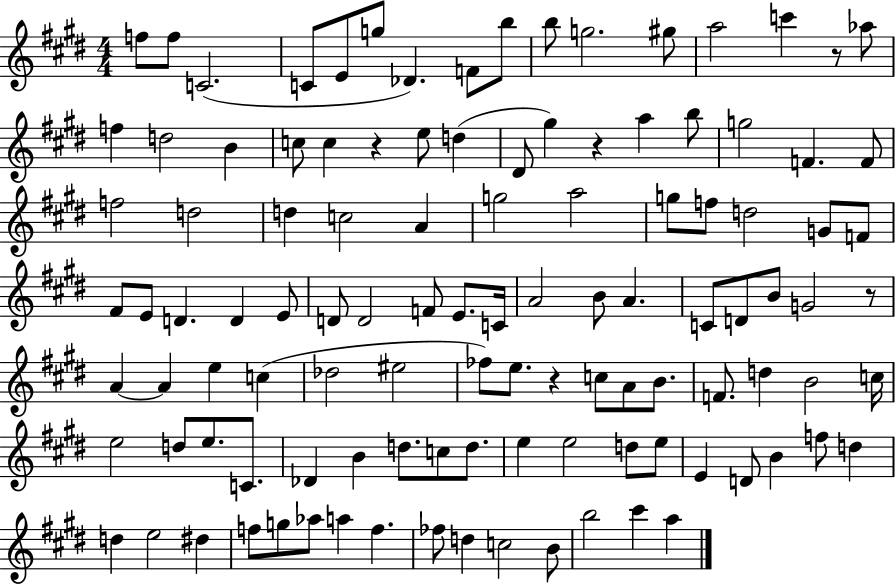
{
  \clef treble
  \numericTimeSignature
  \time 4/4
  \key e \major
  f''8 f''8 c'2.( | c'8 e'8 g''8 des'4.) f'8 b''8 | b''8 g''2. gis''8 | a''2 c'''4 r8 aes''8 | \break f''4 d''2 b'4 | c''8 c''4 r4 e''8 d''4( | dis'8 gis''4) r4 a''4 b''8 | g''2 f'4. f'8 | \break f''2 d''2 | d''4 c''2 a'4 | g''2 a''2 | g''8 f''8 d''2 g'8 f'8 | \break fis'8 e'8 d'4. d'4 e'8 | d'8 d'2 f'8 e'8. c'16 | a'2 b'8 a'4. | c'8 d'8 b'8 g'2 r8 | \break a'4~ a'4 e''4 c''4( | des''2 eis''2 | fes''8) e''8. r4 c''8 a'8 b'8. | f'8. d''4 b'2 c''16 | \break e''2 d''8 e''8. c'8. | des'4 b'4 d''8. c''8 d''8. | e''4 e''2 d''8 e''8 | e'4 d'8 b'4 f''8 d''4 | \break d''4 e''2 dis''4 | f''8 g''8 aes''8 a''4 f''4. | fes''8 d''4 c''2 b'8 | b''2 cis'''4 a''4 | \break \bar "|."
}